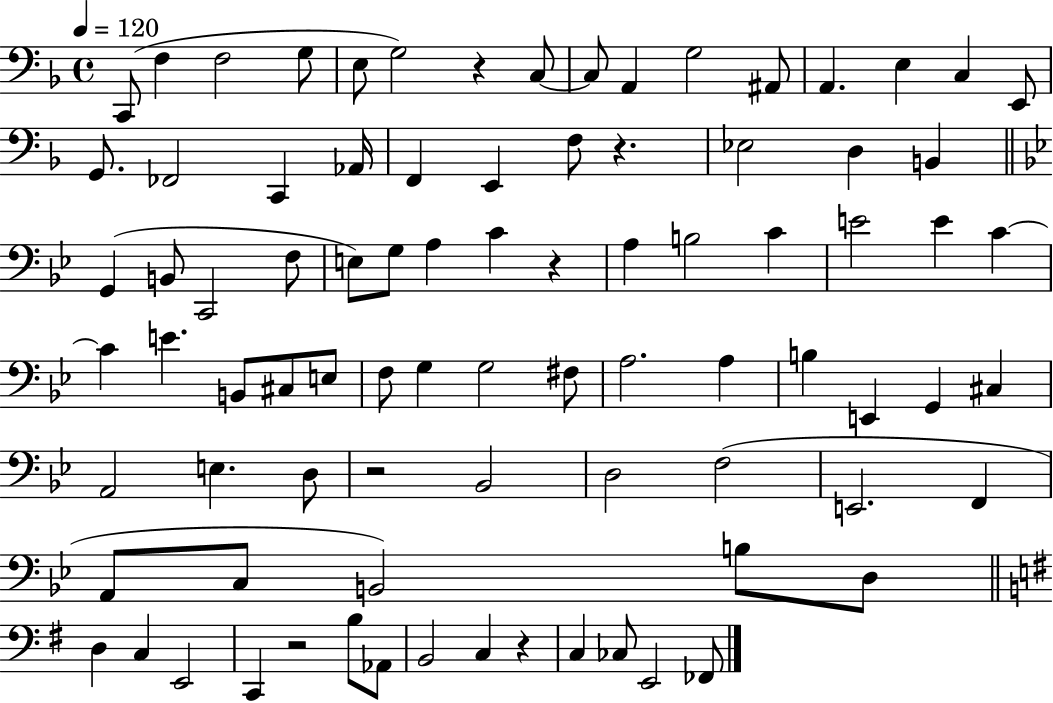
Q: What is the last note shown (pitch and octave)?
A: Fb2